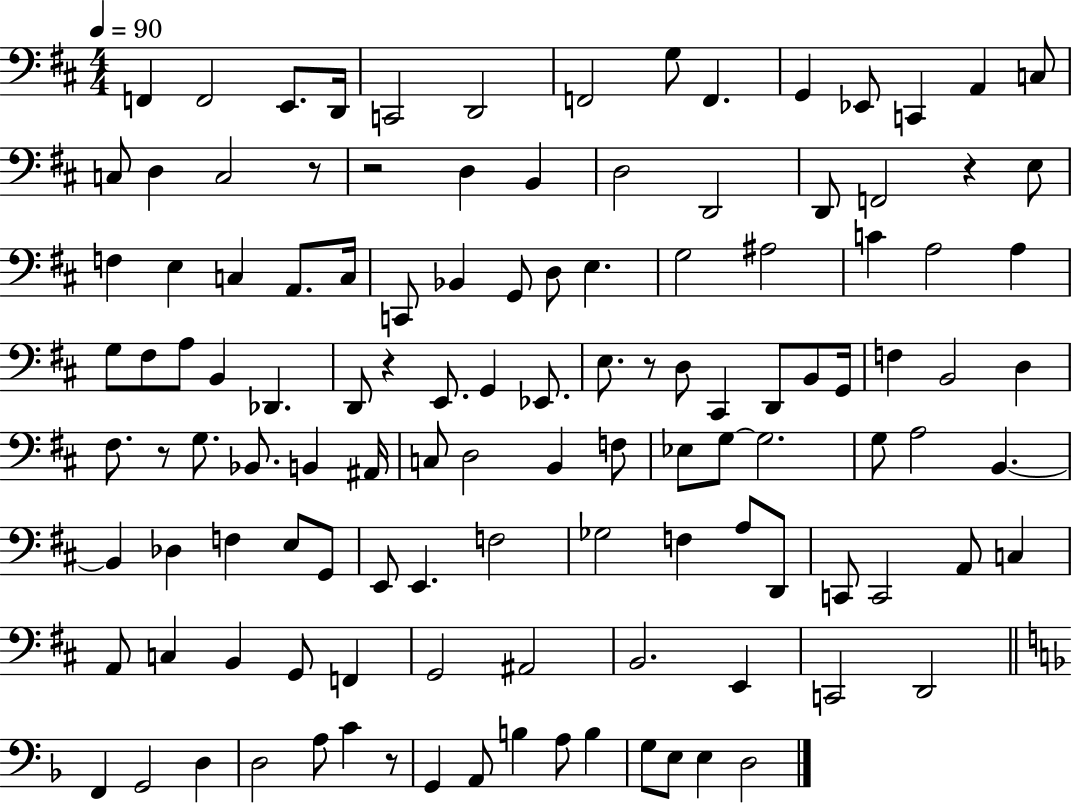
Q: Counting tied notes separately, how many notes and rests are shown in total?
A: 121